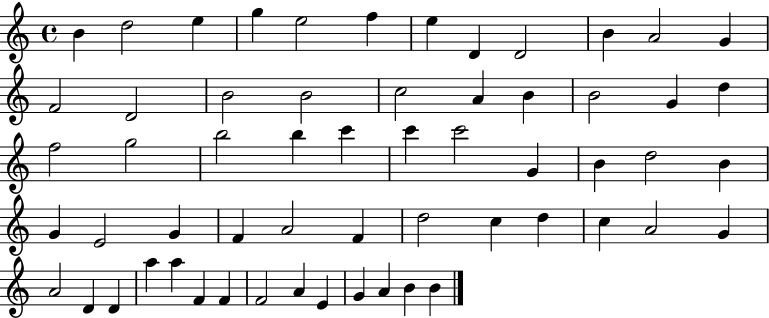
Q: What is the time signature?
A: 4/4